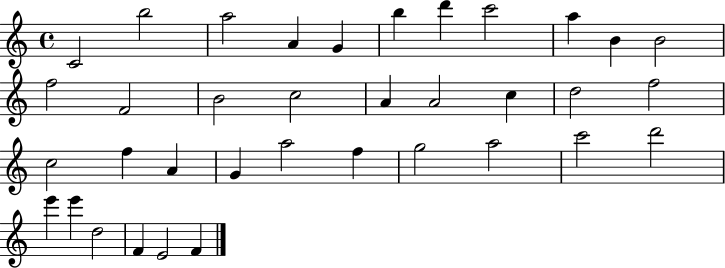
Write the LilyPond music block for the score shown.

{
  \clef treble
  \time 4/4
  \defaultTimeSignature
  \key c \major
  c'2 b''2 | a''2 a'4 g'4 | b''4 d'''4 c'''2 | a''4 b'4 b'2 | \break f''2 f'2 | b'2 c''2 | a'4 a'2 c''4 | d''2 f''2 | \break c''2 f''4 a'4 | g'4 a''2 f''4 | g''2 a''2 | c'''2 d'''2 | \break e'''4 e'''4 d''2 | f'4 e'2 f'4 | \bar "|."
}